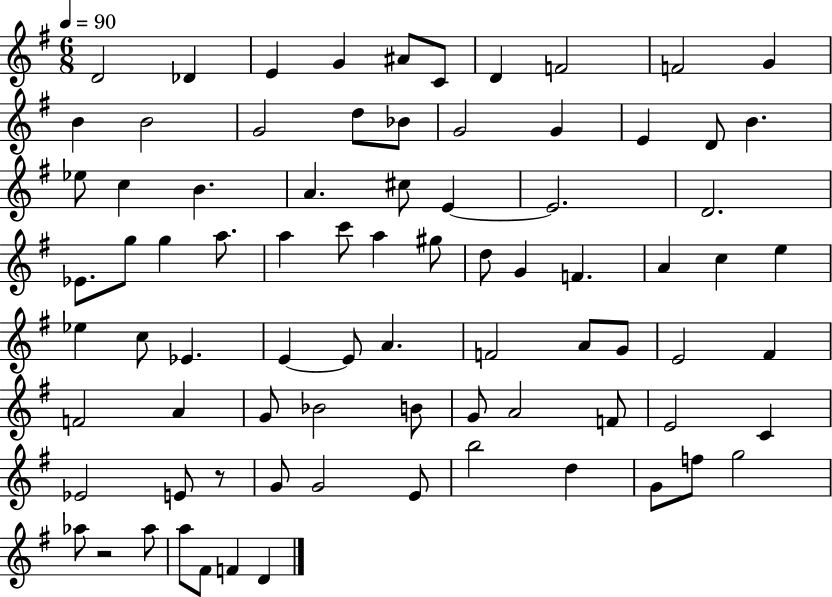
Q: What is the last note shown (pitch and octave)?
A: D4